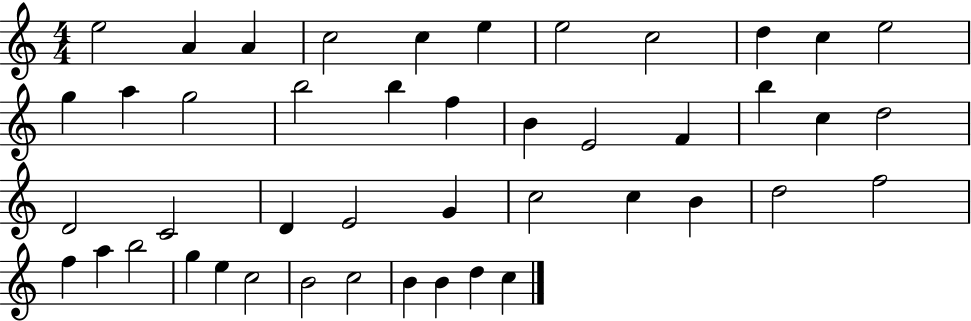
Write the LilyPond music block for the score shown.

{
  \clef treble
  \numericTimeSignature
  \time 4/4
  \key c \major
  e''2 a'4 a'4 | c''2 c''4 e''4 | e''2 c''2 | d''4 c''4 e''2 | \break g''4 a''4 g''2 | b''2 b''4 f''4 | b'4 e'2 f'4 | b''4 c''4 d''2 | \break d'2 c'2 | d'4 e'2 g'4 | c''2 c''4 b'4 | d''2 f''2 | \break f''4 a''4 b''2 | g''4 e''4 c''2 | b'2 c''2 | b'4 b'4 d''4 c''4 | \break \bar "|."
}